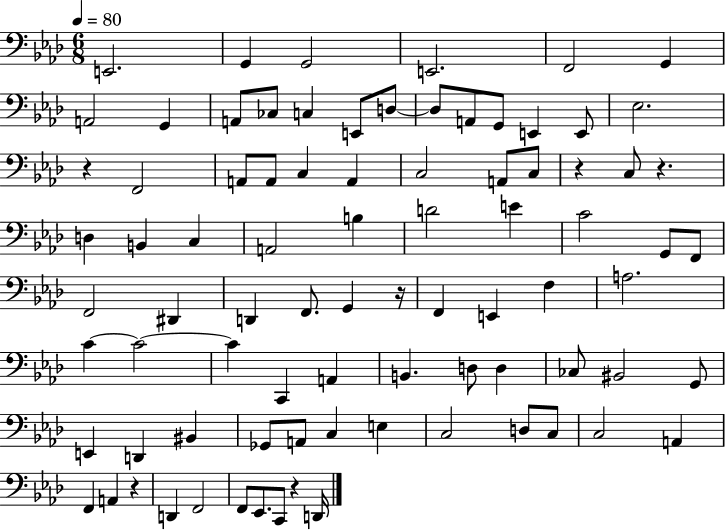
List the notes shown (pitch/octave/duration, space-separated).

E2/h. G2/q G2/h E2/h. F2/h G2/q A2/h G2/q A2/e Cb3/e C3/q E2/e D3/e D3/e A2/e G2/e E2/q E2/e Eb3/h. R/q F2/h A2/e A2/e C3/q A2/q C3/h A2/e C3/e R/q C3/e R/q. D3/q B2/q C3/q A2/h B3/q D4/h E4/q C4/h G2/e F2/e F2/h D#2/q D2/q F2/e. G2/q R/s F2/q E2/q F3/q A3/h. C4/q C4/h C4/q C2/q A2/q B2/q. D3/e D3/q Cb3/e B#2/h G2/e E2/q D2/q B#2/q Gb2/e A2/e C3/q E3/q C3/h D3/e C3/e C3/h A2/q F2/q A2/q R/q D2/q F2/h F2/e Eb2/e. C2/e R/q D2/s